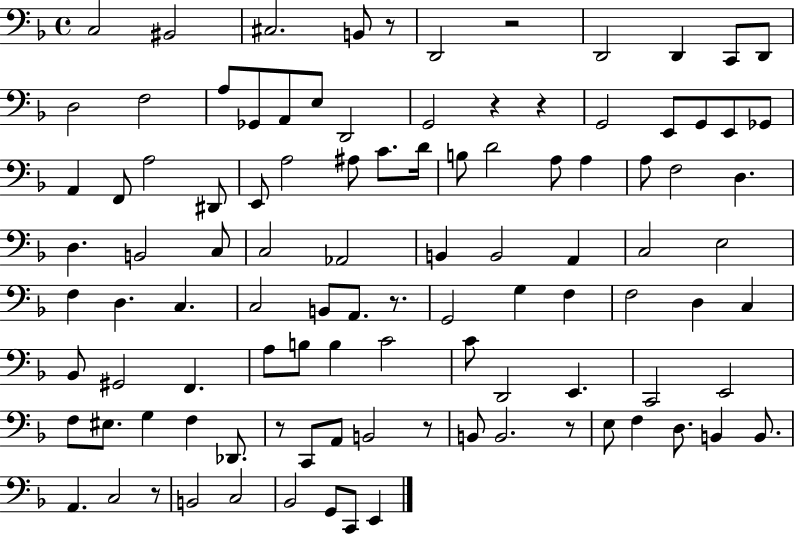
{
  \clef bass
  \time 4/4
  \defaultTimeSignature
  \key f \major
  c2 bis,2 | cis2. b,8 r8 | d,2 r2 | d,2 d,4 c,8 d,8 | \break d2 f2 | a8 ges,8 a,8 e8 d,2 | g,2 r4 r4 | g,2 e,8 g,8 e,8 ges,8 | \break a,4 f,8 a2 dis,8 | e,8 a2 ais8 c'8. d'16 | b8 d'2 a8 a4 | a8 f2 d4. | \break d4. b,2 c8 | c2 aes,2 | b,4 b,2 a,4 | c2 e2 | \break f4 d4. c4. | c2 b,8 a,8. r8. | g,2 g4 f4 | f2 d4 c4 | \break bes,8 gis,2 f,4. | a8 b8 b4 c'2 | c'8 d,2 e,4. | c,2 e,2 | \break f8 eis8. g4 f4 des,8. | r8 c,8 a,8 b,2 r8 | b,8 b,2. r8 | e8 f4 d8. b,4 b,8. | \break a,4. c2 r8 | b,2 c2 | bes,2 g,8 c,8 e,4 | \bar "|."
}